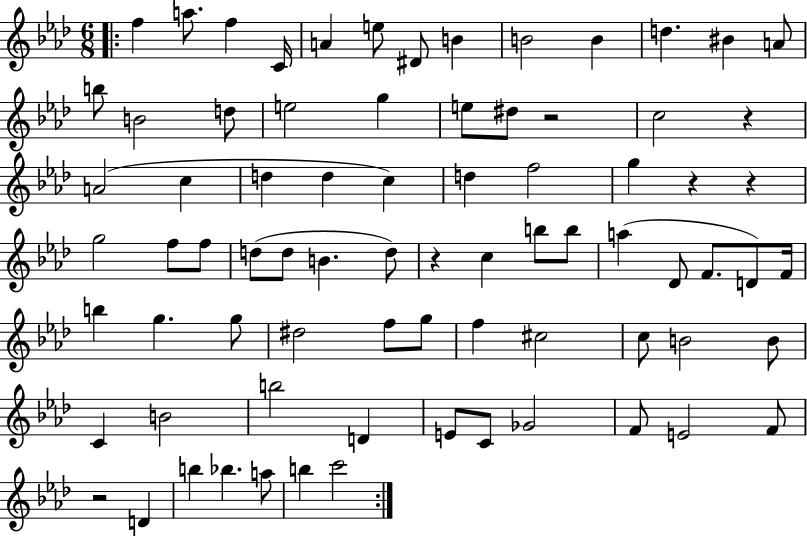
{
  \clef treble
  \numericTimeSignature
  \time 6/8
  \key aes \major
  \repeat volta 2 { \bar ".|:" f''4 a''8. f''4 c'16 | a'4 e''8 dis'8 b'4 | b'2 b'4 | d''4. bis'4 a'8 | \break b''8 b'2 d''8 | e''2 g''4 | e''8 dis''8 r2 | c''2 r4 | \break a'2( c''4 | d''4 d''4 c''4) | d''4 f''2 | g''4 r4 r4 | \break g''2 f''8 f''8 | d''8( d''8 b'4. d''8) | r4 c''4 b''8 b''8 | a''4( des'8 f'8. d'8) f'16 | \break b''4 g''4. g''8 | dis''2 f''8 g''8 | f''4 cis''2 | c''8 b'2 b'8 | \break c'4 b'2 | b''2 d'4 | e'8 c'8 ges'2 | f'8 e'2 f'8 | \break r2 d'4 | b''4 bes''4. a''8 | b''4 c'''2 | }
}